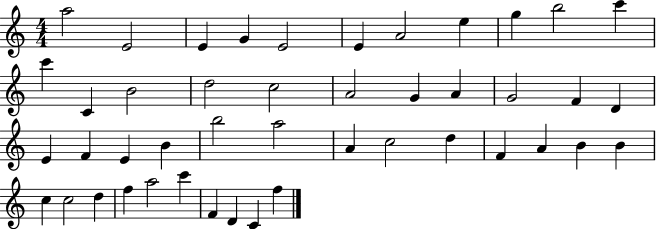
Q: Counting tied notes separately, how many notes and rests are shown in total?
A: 45